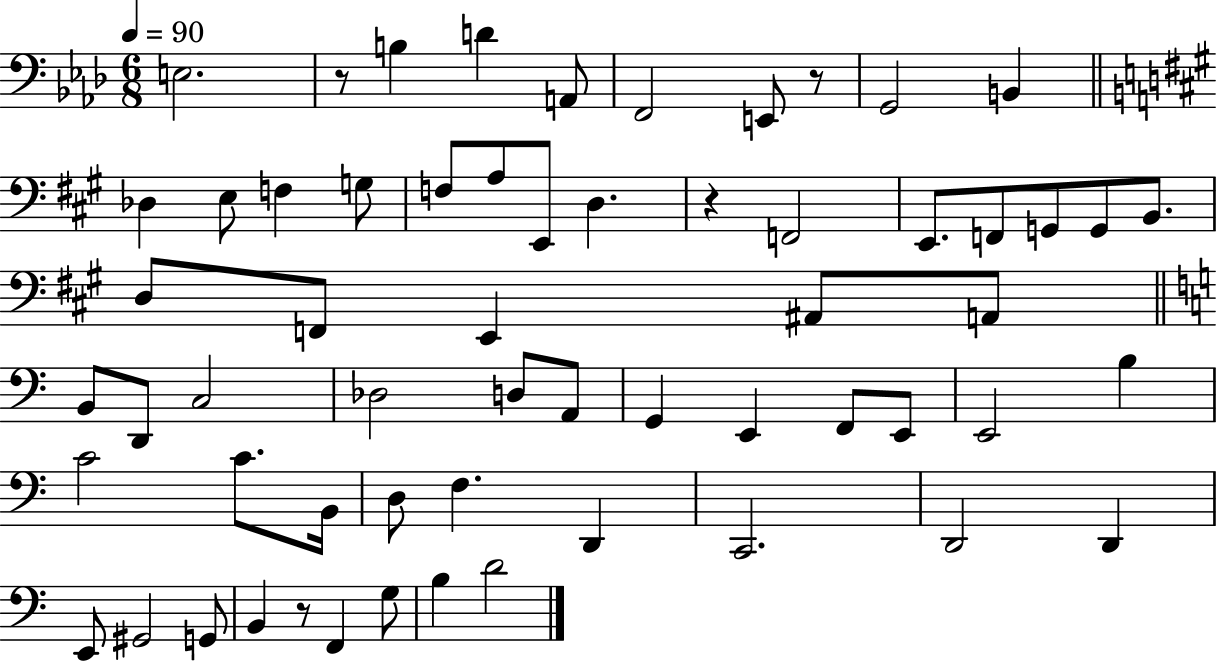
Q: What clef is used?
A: bass